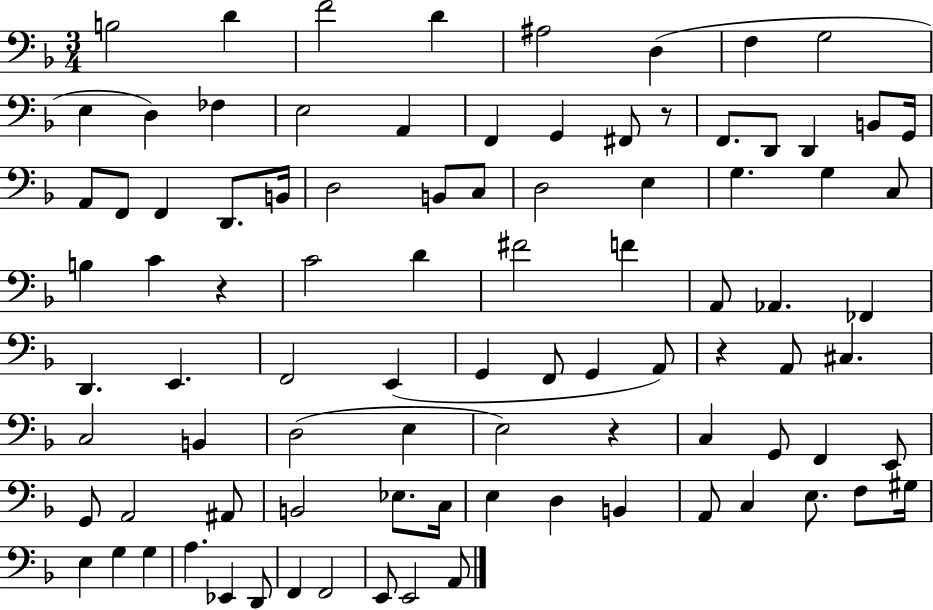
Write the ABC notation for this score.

X:1
T:
M:3/4
L:1/8
K:F clef=bass
=B,4 D2 | F4 D2 | ^A,4 (D,2 | F,2 G,4 |
E,2 D,2) _F,2 | E,4 A,,2 | F,,2 G,,2 ^F,, z | F,,3/2 D,, D,,2 =B,, G,,/2 |
A,, F,, F,,2 D,,3/2 =B,,/2 | D,4 =B,, C, | D,4 E,2 | G,3 G,2 C, |
=B,2 C2 z2 | C4 D2 | ^F4 =F2 | A,, _A,,3 _F,,2 |
D,,3 E,,3 | F,,4 (E,,2 | G,,2 F,, G,,2 A,,) | z2 A,, ^C,3 |
C,4 =B,,2 | (D,4 E,2 | E,4) z2 | C,2 G,, F,,2 E,, |
G,, A,,4 ^A,, | =B,,4 _E,3/2 C,/2 | E,2 D,2 =B,,2 | A,, C,2 E,3/2 F, ^G,/2 |
E,2 G,2 G,2 | A,3 _E,,2 D,, | F,,2 F,,4 | E,, E,,4 A,, |]